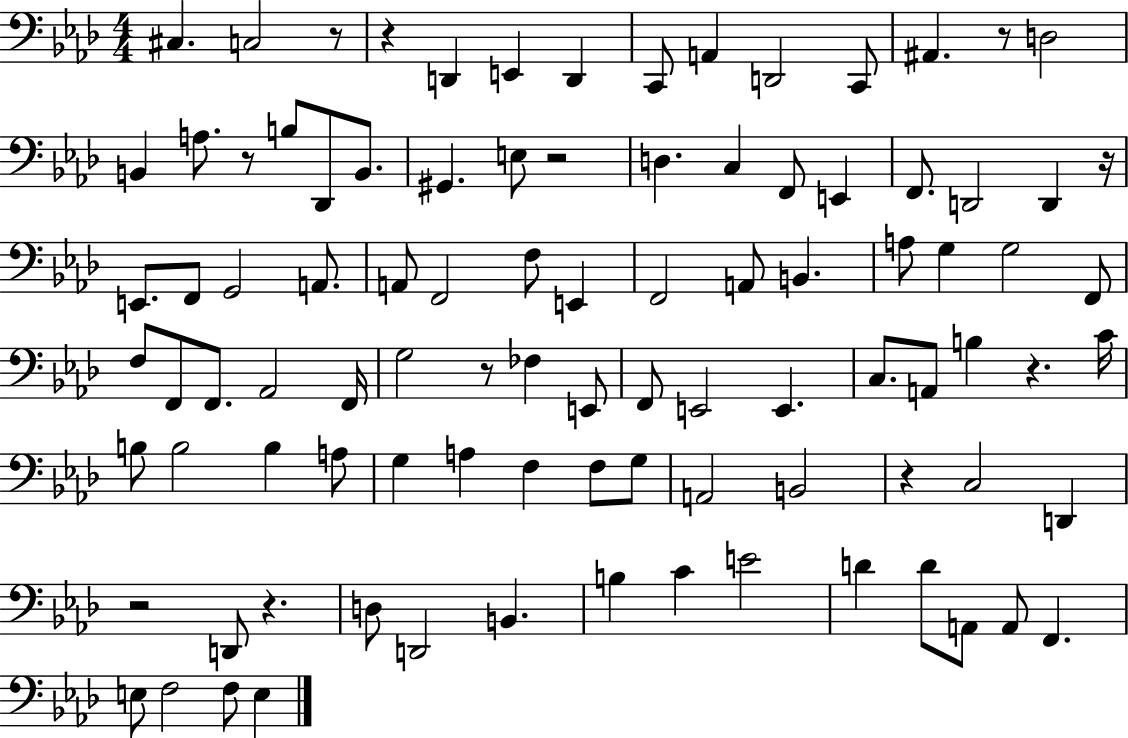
C#3/q. C3/h R/e R/q D2/q E2/q D2/q C2/e A2/q D2/h C2/e A#2/q. R/e D3/h B2/q A3/e. R/e B3/e Db2/e B2/e. G#2/q. E3/e R/h D3/q. C3/q F2/e E2/q F2/e. D2/h D2/q R/s E2/e. F2/e G2/h A2/e. A2/e F2/h F3/e E2/q F2/h A2/e B2/q. A3/e G3/q G3/h F2/e F3/e F2/e F2/e. Ab2/h F2/s G3/h R/e Fb3/q E2/e F2/e E2/h E2/q. C3/e. A2/e B3/q R/q. C4/s B3/e B3/h B3/q A3/e G3/q A3/q F3/q F3/e G3/e A2/h B2/h R/q C3/h D2/q R/h D2/e R/q. D3/e D2/h B2/q. B3/q C4/q E4/h D4/q D4/e A2/e A2/e F2/q. E3/e F3/h F3/e E3/q